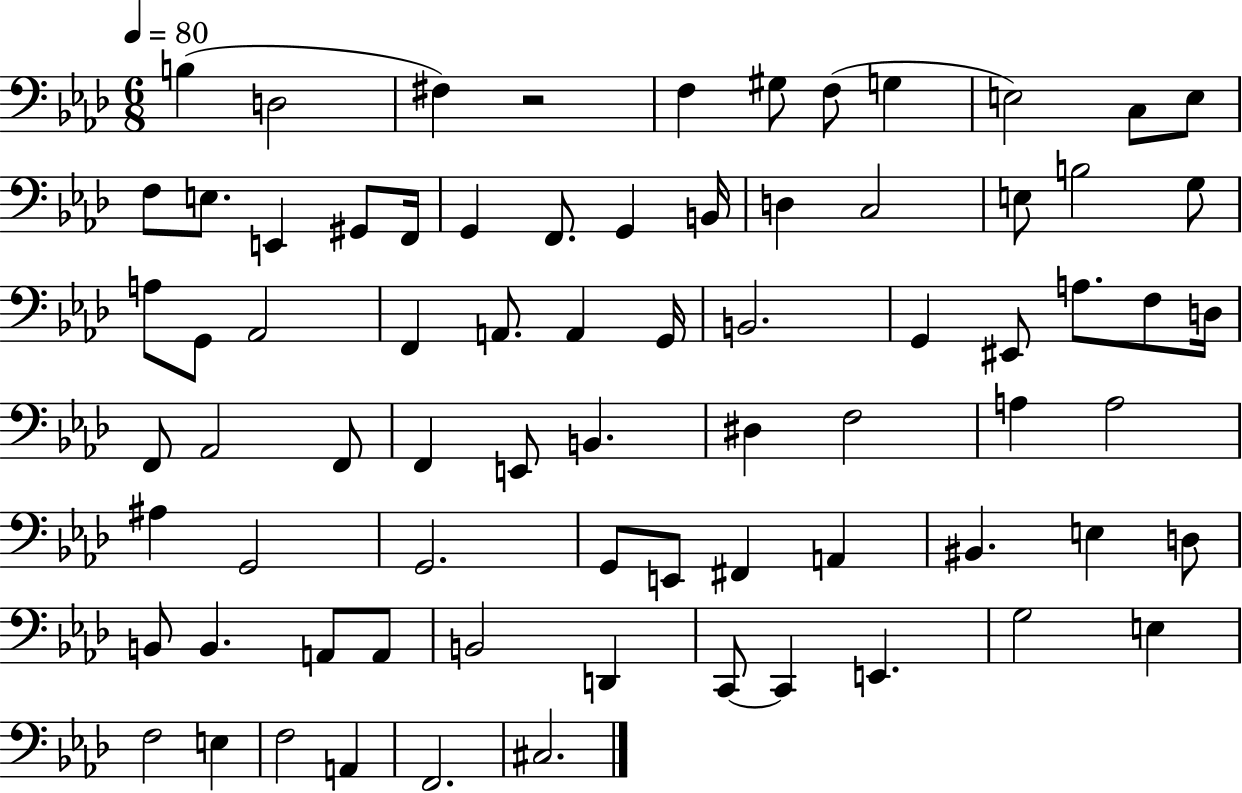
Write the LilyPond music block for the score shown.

{
  \clef bass
  \numericTimeSignature
  \time 6/8
  \key aes \major
  \tempo 4 = 80
  b4( d2 | fis4) r2 | f4 gis8 f8( g4 | e2) c8 e8 | \break f8 e8. e,4 gis,8 f,16 | g,4 f,8. g,4 b,16 | d4 c2 | e8 b2 g8 | \break a8 g,8 aes,2 | f,4 a,8. a,4 g,16 | b,2. | g,4 eis,8 a8. f8 d16 | \break f,8 aes,2 f,8 | f,4 e,8 b,4. | dis4 f2 | a4 a2 | \break ais4 g,2 | g,2. | g,8 e,8 fis,4 a,4 | bis,4. e4 d8 | \break b,8 b,4. a,8 a,8 | b,2 d,4 | c,8~ c,4 e,4. | g2 e4 | \break f2 e4 | f2 a,4 | f,2. | cis2. | \break \bar "|."
}